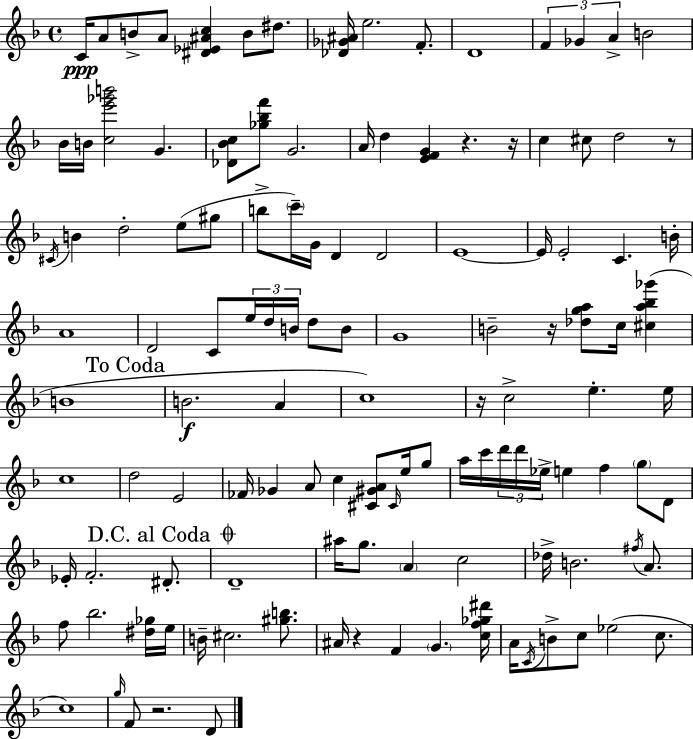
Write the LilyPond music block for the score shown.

{
  \clef treble
  \time 4/4
  \defaultTimeSignature
  \key f \major
  c'16\ppp a'8 b'8-> a'8 <dis' ees' ais' c''>4 b'8 dis''8. | <des' ges' ais'>16 e''2. f'8.-. | d'1 | \tuplet 3/2 { f'4 ges'4 a'4-> } b'2 | \break bes'16 b'16 <c'' e''' ges''' b'''>2 g'4. | <des' bes' c''>8 <ges'' bes'' f'''>8 g'2. | a'16 d''4 <e' f' g'>4 r4. r16 | c''4 cis''8 d''2 r8 | \break \acciaccatura { cis'16 } b'4 d''2-. e''8( gis''8 | b''8-> \parenthesize c'''16--) g'16 d'4 d'2 | e'1~ | e'16 e'2-. c'4. b'16-. | \break a'1 | d'2 c'8 \tuplet 3/2 { e''16 d''16 b'16 } d''8 b'8 | g'1 | b'2-- r16 <des'' g'' a''>8 c''16 <cis'' a'' bes'' ges'''>4( | \break b'1 | \once \override Score.RehearsalMark.break-visibility = #begin-of-line-invisible \once \override Score.RehearsalMark.self-alignment-X = #RIGHT \mark "To Coda" b'2.\f a'4 | c''1) | r16 c''2-> e''4.-. e''16 | \break c''1 | d''2 e'2 | fes'16 ges'4 a'8 c''4 <cis' gis' a'>8 \grace { cis'16 } e''16 g''8 | a''16 c'''16 \tuplet 3/2 { d'''16 d'''16 ees''16-> } e''4 f''4 \parenthesize g''8 d'8 | \break ees'16-. f'2.-. dis'8.-. | \once \override Score.RehearsalMark.break-visibility = #begin-of-line-invisible \once \override Score.RehearsalMark.self-alignment-X = #RIGHT \mark "D.C. al Coda" <>^\markup { \musicglyph "scripts.coda" } d'1-- | ais''16 g''8. \parenthesize a'4 c''2 | des''16-> b'2. \acciaccatura { fis''16 } a'8. | \break f''8 bes''2. <dis'' ges''>16 e''16 | b'16-- cis''2. <gis'' b''>8. | ais'16 r4 f'4 \parenthesize g'4. <c'' f'' ges'' dis'''>16 | a'16 \acciaccatura { c'16 } b'8-> c''8 ees''2( c''8. | \break c''1) | \grace { g''16 } f'8 r2. d'8 | \bar "|."
}